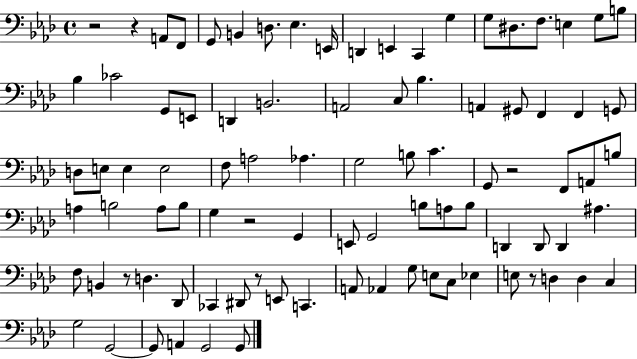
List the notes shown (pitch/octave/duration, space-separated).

R/h R/q A2/e F2/e G2/e B2/q D3/e. Eb3/q. E2/s D2/q E2/q C2/q G3/q G3/e D#3/e. F3/e. E3/q G3/e B3/e Bb3/q Cb4/h G2/e E2/e D2/q B2/h. A2/h C3/e Bb3/q. A2/q G#2/e F2/q F2/q G2/e D3/e E3/e E3/q E3/h F3/e A3/h Ab3/q. G3/h B3/e C4/q. G2/e R/h F2/e A2/e B3/e A3/q B3/h A3/e B3/e G3/q R/h G2/q E2/e G2/h B3/e A3/e B3/e D2/q D2/e D2/q A#3/q. F3/e B2/q R/e D3/q. Db2/e Cb2/q D#2/e R/e E2/e C2/q. A2/e Ab2/q G3/e E3/e C3/e Eb3/q E3/e R/e D3/q D3/q C3/q G3/h G2/h G2/e A2/q G2/h G2/e